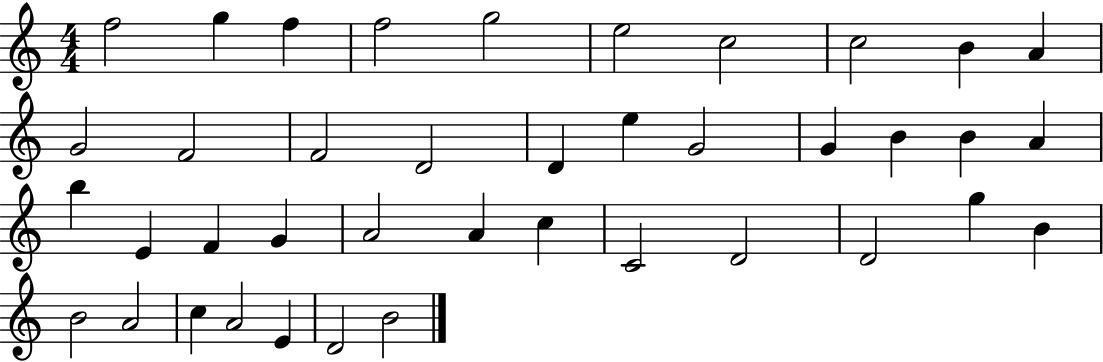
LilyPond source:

{
  \clef treble
  \numericTimeSignature
  \time 4/4
  \key c \major
  f''2 g''4 f''4 | f''2 g''2 | e''2 c''2 | c''2 b'4 a'4 | \break g'2 f'2 | f'2 d'2 | d'4 e''4 g'2 | g'4 b'4 b'4 a'4 | \break b''4 e'4 f'4 g'4 | a'2 a'4 c''4 | c'2 d'2 | d'2 g''4 b'4 | \break b'2 a'2 | c''4 a'2 e'4 | d'2 b'2 | \bar "|."
}